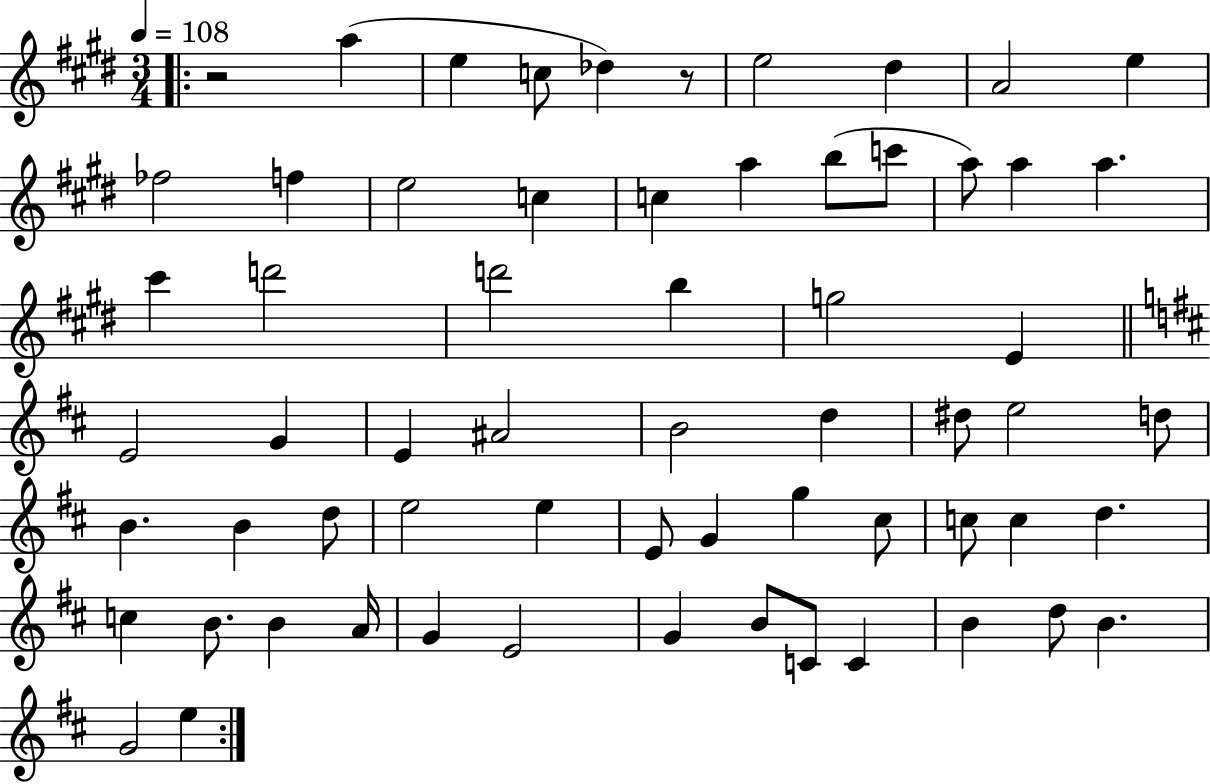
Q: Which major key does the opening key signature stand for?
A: E major